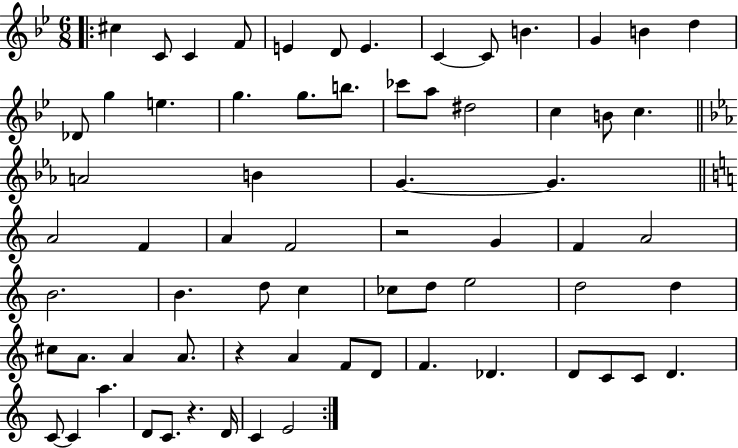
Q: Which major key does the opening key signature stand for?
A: Bb major